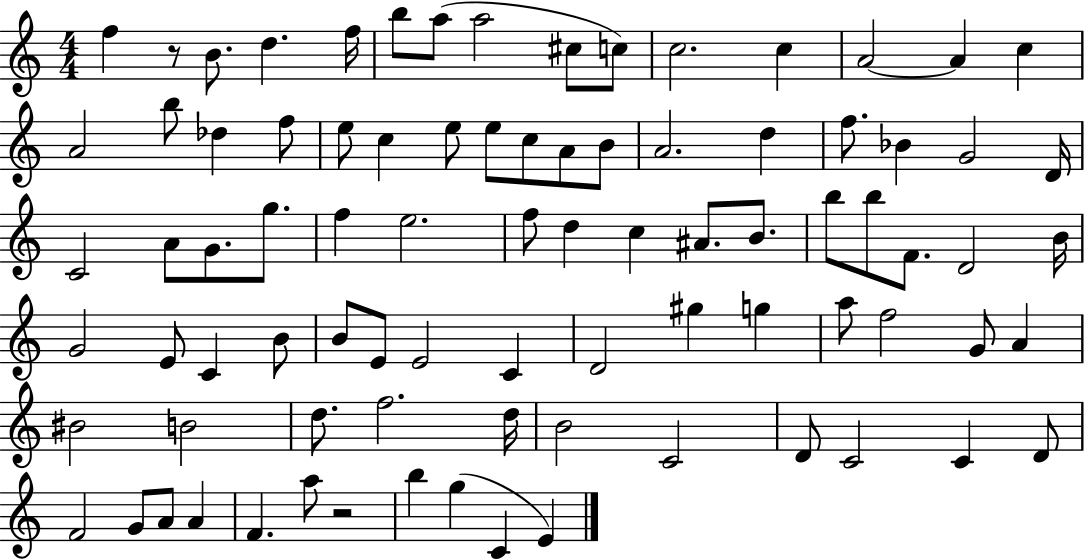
X:1
T:
M:4/4
L:1/8
K:C
f2 z B3/2 d3 f/2 | b (a a4 ^c =c) | c6 c2 | A4- A2 c2 |
A4 b _d2 f | e c2 e e c A B | A6 d2 | f3/2 _B2 G4 D/2 |
C4 A G3/2 g3/2 | f2 e6 | f d2 c2 ^A3/2 B3/2 | b b F3/2 D4 B/2 |
G4 E C2 B | B E E4 C2 | D4 ^g2 =g2 | a f4 G A2 |
^B4 =B4 | d3/2 f6 d/2 | B4 C4 | D C4 C2 D |
F4 G A A2 | F3 a z4 | b2 (g2 C2 E2) |]